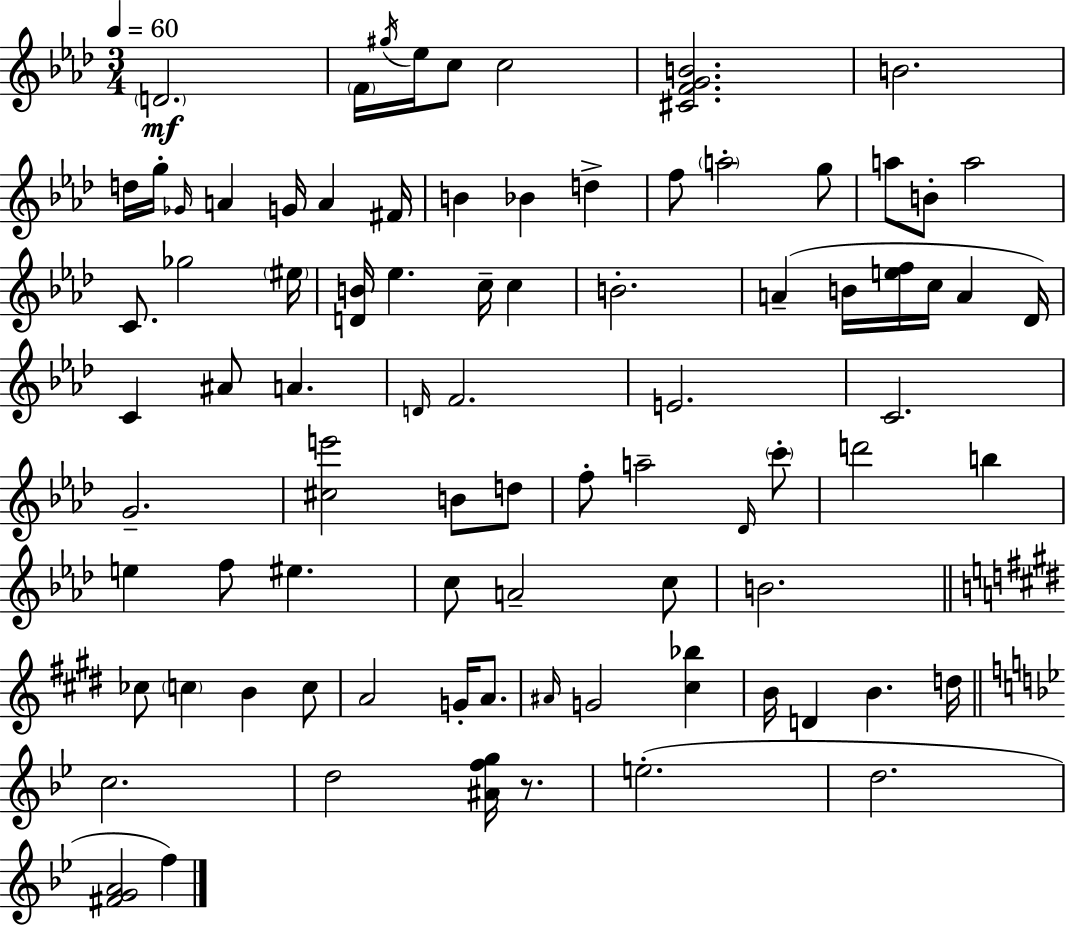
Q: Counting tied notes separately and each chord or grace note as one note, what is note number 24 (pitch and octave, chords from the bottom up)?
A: A5